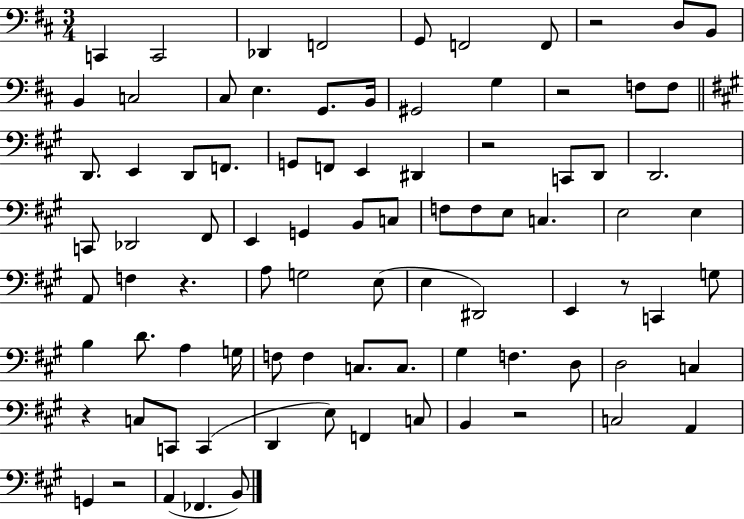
X:1
T:
M:3/4
L:1/8
K:D clef=bass
=C,,2 =C,,4 | _D,,2 =F,,4 | G,, =F,,4 =F,, | z4 D, B,, |
B,,2 =C,4 | C, E,3 G,,3/2 B,,/2 | ^G,,4 =G,2 | z4 =F, =F, ||
K:A clef=bass
D,,3/2 E,,2 D,, =F,,3/2 | =G,, =F,, E,,2 ^D,,2 | z4 =C,, D,, | D,,6 |
=C,, _D,,4 F,, | E,,2 =G,,2 B,, =C, | =F, =F, E, =C,3 | E,4 E,2 |
A,, =F,2 z3 | A, =G,4 (E, | E,2 ^D,,4) | E,,2 z =C,,2 =G, |
B,2 D3/2 A,2 =G,/2 | =F, =F,2 =C,3/2 =C,3/2 | G,2 =F,3 D, | D,4 =C,2 |
z2 =C, =C,, (=C,,2 | D,,2 E,) =F,,2 =C, | B,,2 z4 | =C,4 A,,2 |
=G,,2 z4 | (A,,2 _F,,3 B,,) |]